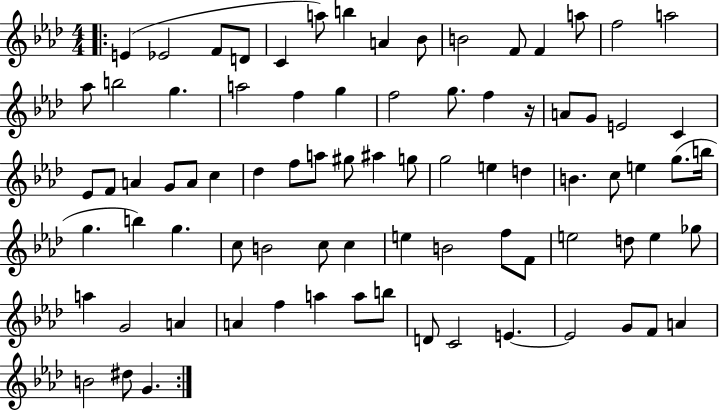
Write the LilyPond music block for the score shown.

{
  \clef treble
  \numericTimeSignature
  \time 4/4
  \key aes \major
  \repeat volta 2 { \bar ".|:" e'4( ees'2 f'8 d'8 | c'4 a''8) b''4 a'4 bes'8 | b'2 f'8 f'4 a''8 | f''2 a''2 | \break aes''8 b''2 g''4. | a''2 f''4 g''4 | f''2 g''8. f''4 r16 | a'8 g'8 e'2 c'4 | \break ees'8 f'8 a'4 g'8 a'8 c''4 | des''4 f''8 a''8 gis''8 ais''4 g''8 | g''2 e''4 d''4 | b'4. c''8 e''4 g''8.( b''16 | \break g''4. b''4) g''4. | c''8 b'2 c''8 c''4 | e''4 b'2 f''8 f'8 | e''2 d''8 e''4 ges''8 | \break a''4 g'2 a'4 | a'4 f''4 a''4 a''8 b''8 | d'8 c'2 e'4.~ | e'2 g'8 f'8 a'4 | \break b'2 dis''8 g'4. | }
}